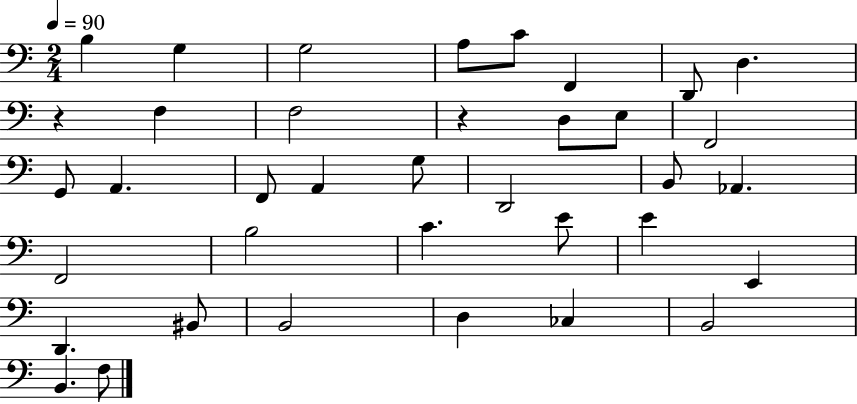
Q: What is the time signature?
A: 2/4